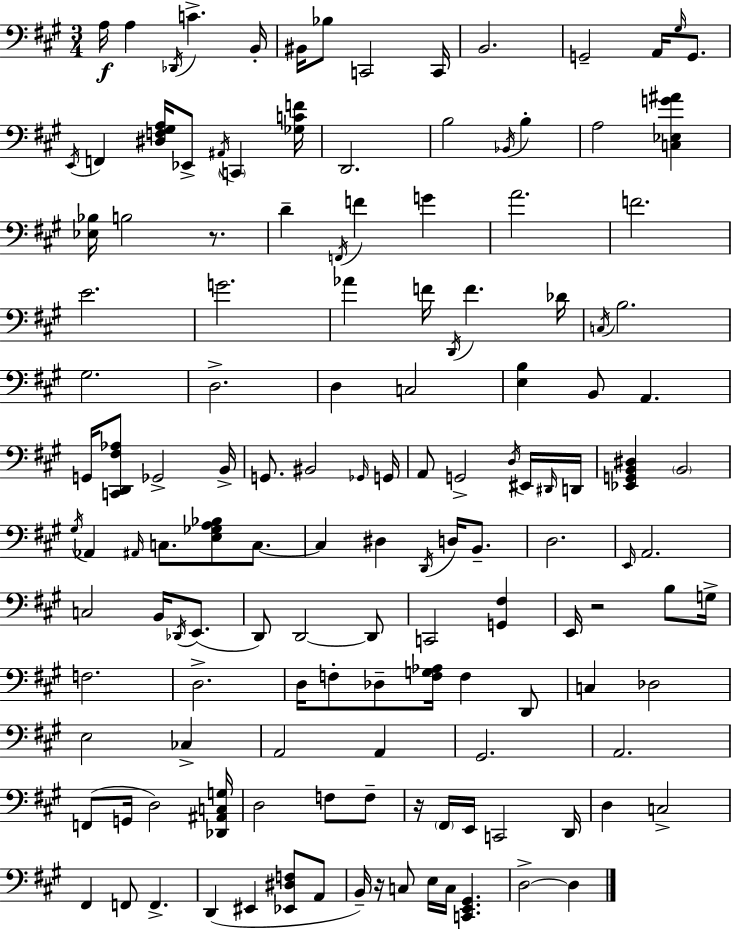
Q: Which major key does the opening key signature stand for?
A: A major